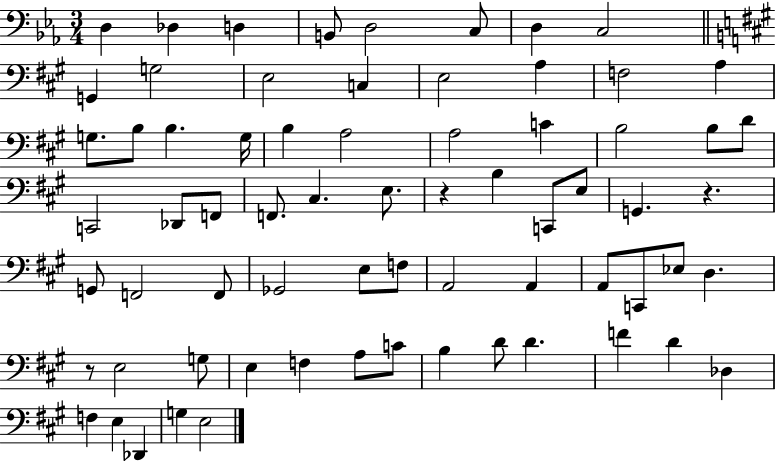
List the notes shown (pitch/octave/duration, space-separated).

D3/q Db3/q D3/q B2/e D3/h C3/e D3/q C3/h G2/q G3/h E3/h C3/q E3/h A3/q F3/h A3/q G3/e. B3/e B3/q. G3/s B3/q A3/h A3/h C4/q B3/h B3/e D4/e C2/h Db2/e F2/e F2/e. C#3/q. E3/e. R/q B3/q C2/e E3/e G2/q. R/q. G2/e F2/h F2/e Gb2/h E3/e F3/e A2/h A2/q A2/e C2/e Eb3/e D3/q. R/e E3/h G3/e E3/q F3/q A3/e C4/e B3/q D4/e D4/q. F4/q D4/q Db3/q F3/q E3/q Db2/q G3/q E3/h